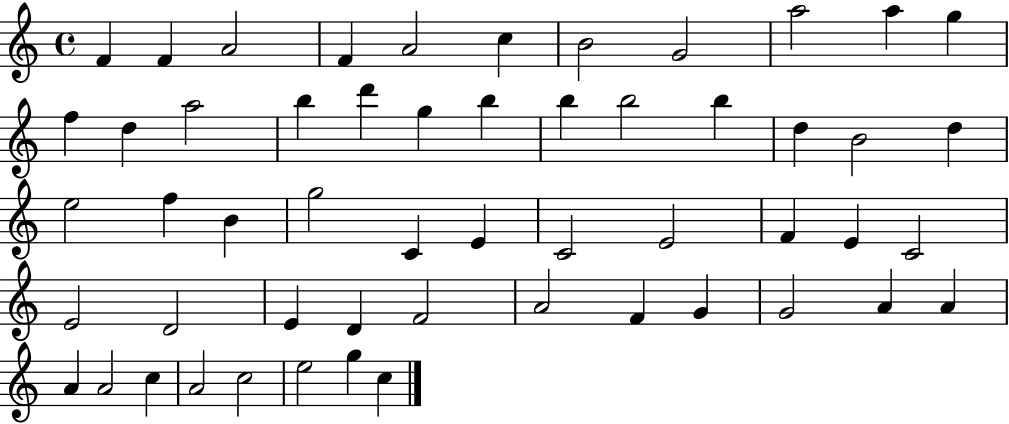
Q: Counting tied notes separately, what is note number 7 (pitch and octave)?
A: B4